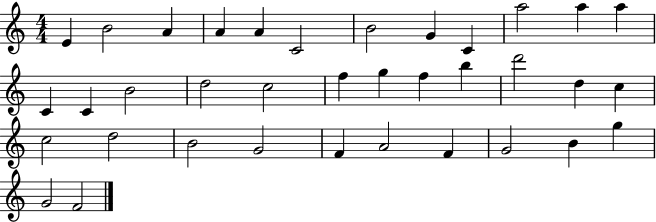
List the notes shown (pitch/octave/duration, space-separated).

E4/q B4/h A4/q A4/q A4/q C4/h B4/h G4/q C4/q A5/h A5/q A5/q C4/q C4/q B4/h D5/h C5/h F5/q G5/q F5/q B5/q D6/h D5/q C5/q C5/h D5/h B4/h G4/h F4/q A4/h F4/q G4/h B4/q G5/q G4/h F4/h